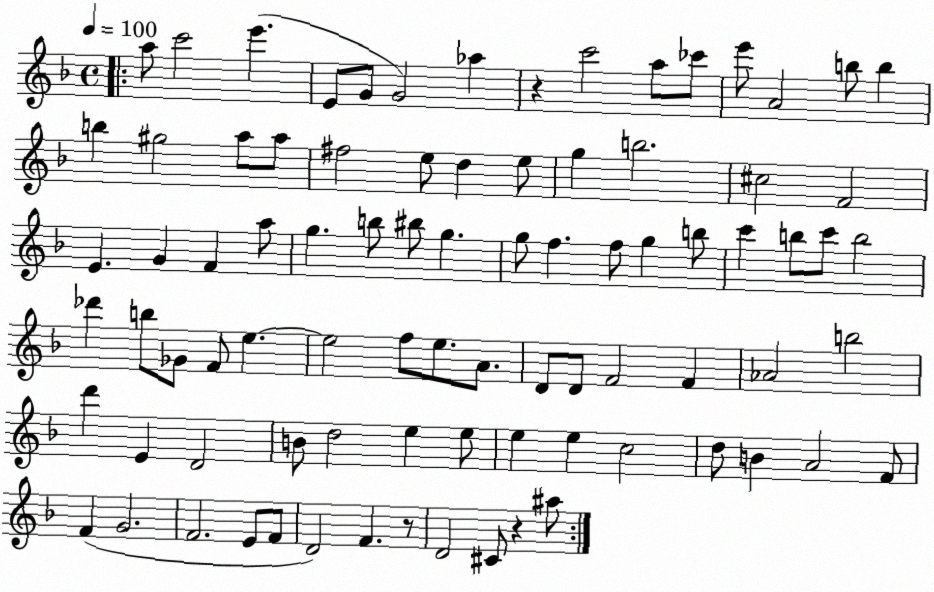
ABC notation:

X:1
T:
M:C
L:1/8
Q:1/4=100
K:F
|: a c'4 (e'3 | E G G4) _a2 | z2 c'4 a _c' | e' A4 =b =b2 |
=b2 ^g4 a a | ^f4 e d2 e | g2 =b6 | ^c4 F4 |
E3 G2 F2 a | g3 =b ^b g3 | g f3 f g2 =b | c'2 =b c' =b4 |
_d'2 =b _G F e3- | e4 f e3/2 A3/2 | D D F4 F2 | _A4 =b4 |
d'2 E2 D4 | =B d4 e2 e | e2 e2 c4 | d =B2 A4 F |
(F2 G6 | F6 E F | D4) F3 z | D4 ^C z2 ^a :|